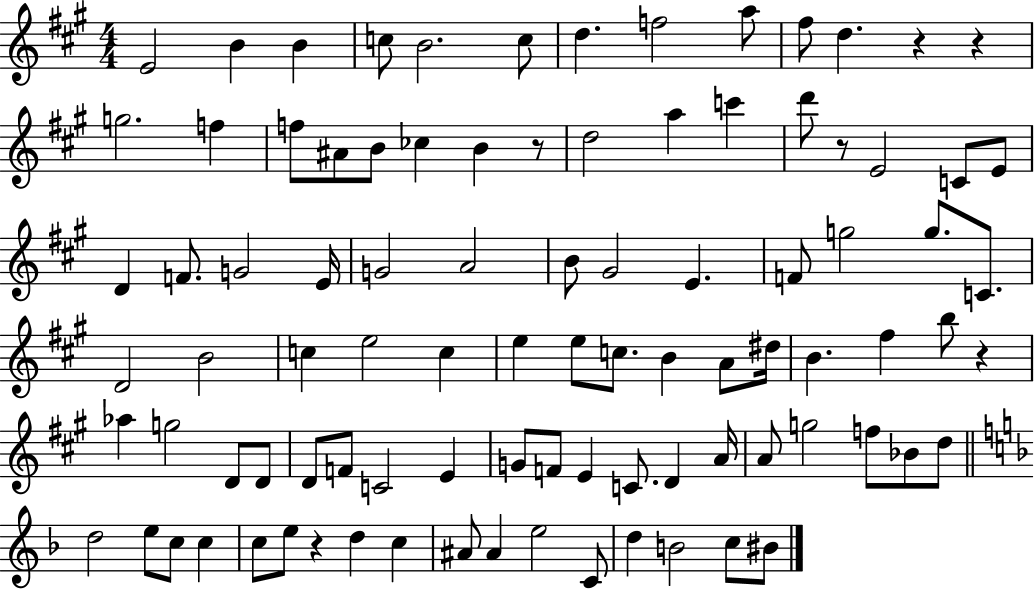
E4/h B4/q B4/q C5/e B4/h. C5/e D5/q. F5/h A5/e F#5/e D5/q. R/q R/q G5/h. F5/q F5/e A#4/e B4/e Cb5/q B4/q R/e D5/h A5/q C6/q D6/e R/e E4/h C4/e E4/e D4/q F4/e. G4/h E4/s G4/h A4/h B4/e G#4/h E4/q. F4/e G5/h G5/e. C4/e. D4/h B4/h C5/q E5/h C5/q E5/q E5/e C5/e. B4/q A4/e D#5/s B4/q. F#5/q B5/e R/q Ab5/q G5/h D4/e D4/e D4/e F4/e C4/h E4/q G4/e F4/e E4/q C4/e. D4/q A4/s A4/e G5/h F5/e Bb4/e D5/e D5/h E5/e C5/e C5/q C5/e E5/e R/q D5/q C5/q A#4/e A#4/q E5/h C4/e D5/q B4/h C5/e B#4/e